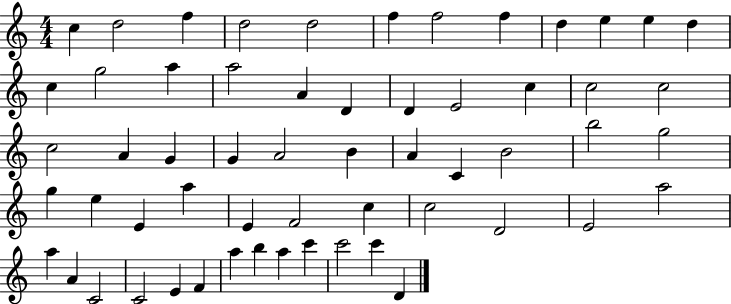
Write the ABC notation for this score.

X:1
T:
M:4/4
L:1/8
K:C
c2 d4 f2 | d4 d4 | f2 f4 f2 | d2 e2 e2 d2 |
c2 g4 a2 | a4 A2 D2 | D2 E4 c2 | c4 c4 |
c4 A2 G2 | G2 A4 B2 | A2 C2 B4 | b4 g4 |
g2 e2 E2 a2 | E2 F4 c2 | c4 D4 | E4 a4 |
a2 A2 C4 | C4 E2 F2 | a2 b2 a2 c'2 | c'4 c'2 D2 |]